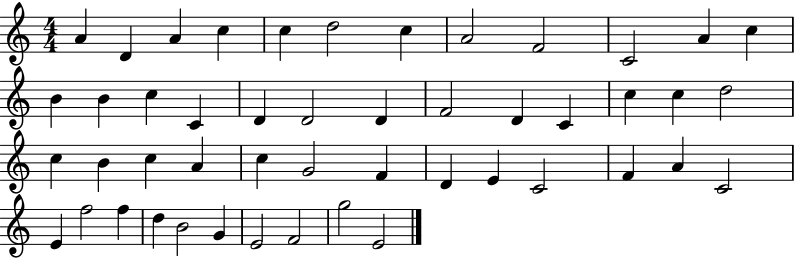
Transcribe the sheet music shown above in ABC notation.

X:1
T:
M:4/4
L:1/8
K:C
A2 D2 A2 c2 | c2 d4 c2 | A4 F4 | C4 A2 c2 |
B2 B2 c2 C2 | D2 D4 D2 | F4 D2 C2 | c2 c2 d4 |
c2 B2 c2 A2 | c2 G4 F2 | D2 E2 C4 | F2 A2 C4 |
E2 f4 f2 | d2 B4 G2 | E4 F4 | g4 E4 |]